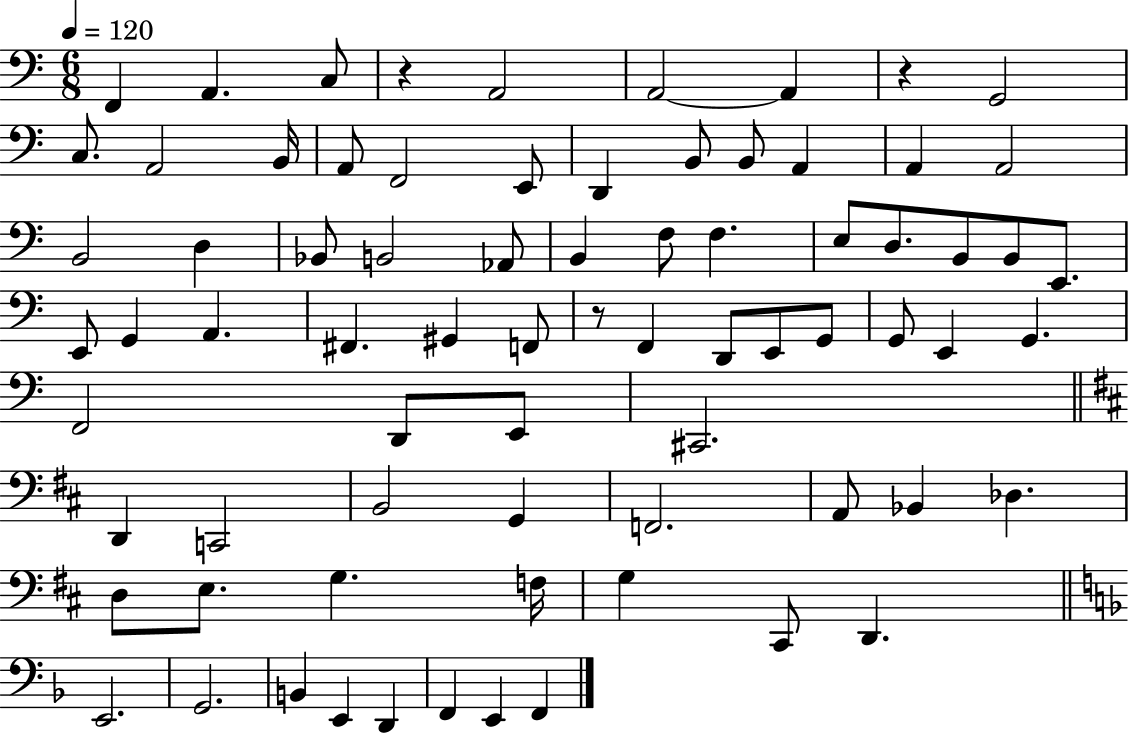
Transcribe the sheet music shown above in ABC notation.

X:1
T:
M:6/8
L:1/8
Q:1/4=120
K:C clef=bass
F,,2 A,,3 C, | z2 A,,4 | A,,4- A,,2 | z2 G,,4 |
C,3/2 A,,4 B,,/2 | A,, F,,4 E,, | D,,2 B,, B,, A,,2 | A,,2 A,,4 |
B,,4 D,2 | _B,, =B,,4 _A,, | B,,2 F, F,3 | E, D,3/2 B,, B,, E,,3/2 |
E,, G,,2 A,,3 | ^F,,3 ^G,,2 =F,, | z F,,2 D,, E,, G,, | G,, E,,2 G,,3 |
F,,4 D,, E,, | ^C,,6 ||
K:Bm clef=bass
D,,2 =C,,4 | B,,4 G,,2 | =F,,6 | A,, _B,,2 _D,3 |
D, E,3/2 G,3 =F,/2 | G,2 C,, D,,3 ||
K:F clef=bass
E,,6 | G,,6 | =B,,2 E,,2 D,,2 | F,,2 E,,2 F,,2 |]